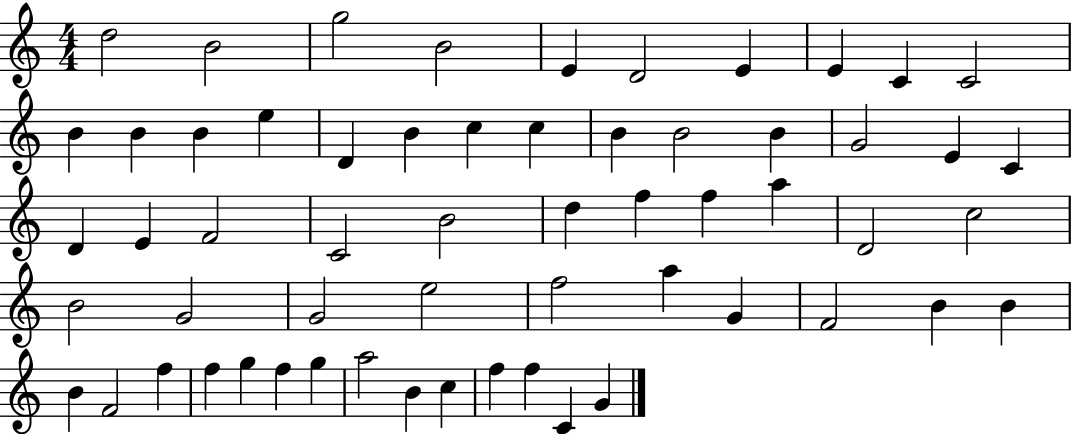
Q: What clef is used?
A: treble